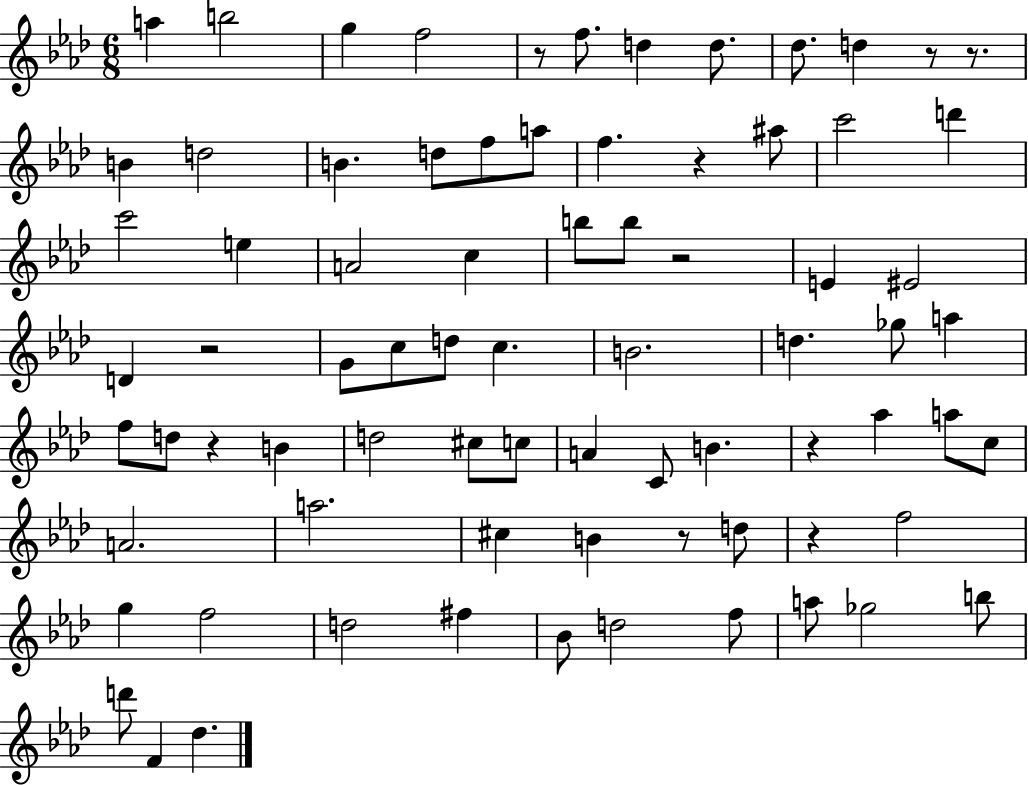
X:1
T:
M:6/8
L:1/8
K:Ab
=a2 =b4 | g2 f4 | z f3/2 =d2 =d3/2 | d3/2 =d2 z z3/2 |
=B2 =d4 | =B3 =d f =a | f3 z2 ^a | c'4 =d'2 |
c'4 =e2 | =A4 c2 | =b =b z4 | =E2 ^E4 |
=D2 z4 | G c =d c3 | =B6 | =d3 _g =a2 |
f =d z2 =B2 | =d4 ^c =c | =A2 C =B3 | z2 a2 =a c |
=A6 | =a6 | ^c2 =B2 z =d | z2 f4 |
g2 f4 | =d4 ^f2 | B =d4 f | =a _g4 =b |
=d' F2 _d3 |]